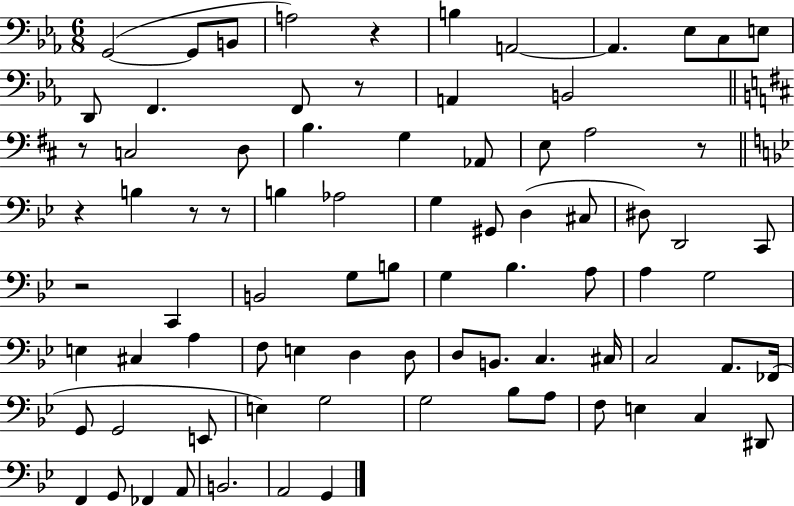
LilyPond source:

{
  \clef bass
  \numericTimeSignature
  \time 6/8
  \key ees \major
  g,2~( g,8 b,8 | a2) r4 | b4 a,2~ | a,4. ees8 c8 e8 | \break d,8 f,4. f,8 r8 | a,4 b,2 | \bar "||" \break \key d \major r8 c2 d8 | b4. g4 aes,8 | e8 a2 r8 | \bar "||" \break \key g \minor r4 b4 r8 r8 | b4 aes2 | g4 gis,8 d4( cis8 | dis8) d,2 c,8 | \break r2 c,4 | b,2 g8 b8 | g4 bes4. a8 | a4 g2 | \break e4 cis4 a4 | f8 e4 d4 d8 | d8 b,8. c4. cis16 | c2 a,8. fes,16( | \break g,8 g,2 e,8 | e4) g2 | g2 bes8 a8 | f8 e4 c4 dis,8 | \break f,4 g,8 fes,4 a,8 | b,2. | a,2 g,4 | \bar "|."
}